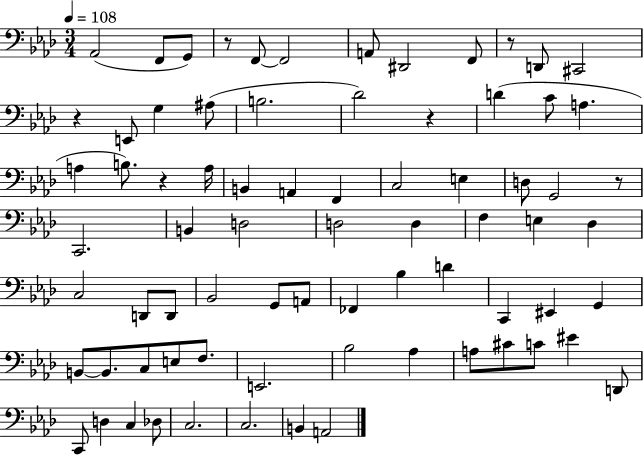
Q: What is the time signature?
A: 3/4